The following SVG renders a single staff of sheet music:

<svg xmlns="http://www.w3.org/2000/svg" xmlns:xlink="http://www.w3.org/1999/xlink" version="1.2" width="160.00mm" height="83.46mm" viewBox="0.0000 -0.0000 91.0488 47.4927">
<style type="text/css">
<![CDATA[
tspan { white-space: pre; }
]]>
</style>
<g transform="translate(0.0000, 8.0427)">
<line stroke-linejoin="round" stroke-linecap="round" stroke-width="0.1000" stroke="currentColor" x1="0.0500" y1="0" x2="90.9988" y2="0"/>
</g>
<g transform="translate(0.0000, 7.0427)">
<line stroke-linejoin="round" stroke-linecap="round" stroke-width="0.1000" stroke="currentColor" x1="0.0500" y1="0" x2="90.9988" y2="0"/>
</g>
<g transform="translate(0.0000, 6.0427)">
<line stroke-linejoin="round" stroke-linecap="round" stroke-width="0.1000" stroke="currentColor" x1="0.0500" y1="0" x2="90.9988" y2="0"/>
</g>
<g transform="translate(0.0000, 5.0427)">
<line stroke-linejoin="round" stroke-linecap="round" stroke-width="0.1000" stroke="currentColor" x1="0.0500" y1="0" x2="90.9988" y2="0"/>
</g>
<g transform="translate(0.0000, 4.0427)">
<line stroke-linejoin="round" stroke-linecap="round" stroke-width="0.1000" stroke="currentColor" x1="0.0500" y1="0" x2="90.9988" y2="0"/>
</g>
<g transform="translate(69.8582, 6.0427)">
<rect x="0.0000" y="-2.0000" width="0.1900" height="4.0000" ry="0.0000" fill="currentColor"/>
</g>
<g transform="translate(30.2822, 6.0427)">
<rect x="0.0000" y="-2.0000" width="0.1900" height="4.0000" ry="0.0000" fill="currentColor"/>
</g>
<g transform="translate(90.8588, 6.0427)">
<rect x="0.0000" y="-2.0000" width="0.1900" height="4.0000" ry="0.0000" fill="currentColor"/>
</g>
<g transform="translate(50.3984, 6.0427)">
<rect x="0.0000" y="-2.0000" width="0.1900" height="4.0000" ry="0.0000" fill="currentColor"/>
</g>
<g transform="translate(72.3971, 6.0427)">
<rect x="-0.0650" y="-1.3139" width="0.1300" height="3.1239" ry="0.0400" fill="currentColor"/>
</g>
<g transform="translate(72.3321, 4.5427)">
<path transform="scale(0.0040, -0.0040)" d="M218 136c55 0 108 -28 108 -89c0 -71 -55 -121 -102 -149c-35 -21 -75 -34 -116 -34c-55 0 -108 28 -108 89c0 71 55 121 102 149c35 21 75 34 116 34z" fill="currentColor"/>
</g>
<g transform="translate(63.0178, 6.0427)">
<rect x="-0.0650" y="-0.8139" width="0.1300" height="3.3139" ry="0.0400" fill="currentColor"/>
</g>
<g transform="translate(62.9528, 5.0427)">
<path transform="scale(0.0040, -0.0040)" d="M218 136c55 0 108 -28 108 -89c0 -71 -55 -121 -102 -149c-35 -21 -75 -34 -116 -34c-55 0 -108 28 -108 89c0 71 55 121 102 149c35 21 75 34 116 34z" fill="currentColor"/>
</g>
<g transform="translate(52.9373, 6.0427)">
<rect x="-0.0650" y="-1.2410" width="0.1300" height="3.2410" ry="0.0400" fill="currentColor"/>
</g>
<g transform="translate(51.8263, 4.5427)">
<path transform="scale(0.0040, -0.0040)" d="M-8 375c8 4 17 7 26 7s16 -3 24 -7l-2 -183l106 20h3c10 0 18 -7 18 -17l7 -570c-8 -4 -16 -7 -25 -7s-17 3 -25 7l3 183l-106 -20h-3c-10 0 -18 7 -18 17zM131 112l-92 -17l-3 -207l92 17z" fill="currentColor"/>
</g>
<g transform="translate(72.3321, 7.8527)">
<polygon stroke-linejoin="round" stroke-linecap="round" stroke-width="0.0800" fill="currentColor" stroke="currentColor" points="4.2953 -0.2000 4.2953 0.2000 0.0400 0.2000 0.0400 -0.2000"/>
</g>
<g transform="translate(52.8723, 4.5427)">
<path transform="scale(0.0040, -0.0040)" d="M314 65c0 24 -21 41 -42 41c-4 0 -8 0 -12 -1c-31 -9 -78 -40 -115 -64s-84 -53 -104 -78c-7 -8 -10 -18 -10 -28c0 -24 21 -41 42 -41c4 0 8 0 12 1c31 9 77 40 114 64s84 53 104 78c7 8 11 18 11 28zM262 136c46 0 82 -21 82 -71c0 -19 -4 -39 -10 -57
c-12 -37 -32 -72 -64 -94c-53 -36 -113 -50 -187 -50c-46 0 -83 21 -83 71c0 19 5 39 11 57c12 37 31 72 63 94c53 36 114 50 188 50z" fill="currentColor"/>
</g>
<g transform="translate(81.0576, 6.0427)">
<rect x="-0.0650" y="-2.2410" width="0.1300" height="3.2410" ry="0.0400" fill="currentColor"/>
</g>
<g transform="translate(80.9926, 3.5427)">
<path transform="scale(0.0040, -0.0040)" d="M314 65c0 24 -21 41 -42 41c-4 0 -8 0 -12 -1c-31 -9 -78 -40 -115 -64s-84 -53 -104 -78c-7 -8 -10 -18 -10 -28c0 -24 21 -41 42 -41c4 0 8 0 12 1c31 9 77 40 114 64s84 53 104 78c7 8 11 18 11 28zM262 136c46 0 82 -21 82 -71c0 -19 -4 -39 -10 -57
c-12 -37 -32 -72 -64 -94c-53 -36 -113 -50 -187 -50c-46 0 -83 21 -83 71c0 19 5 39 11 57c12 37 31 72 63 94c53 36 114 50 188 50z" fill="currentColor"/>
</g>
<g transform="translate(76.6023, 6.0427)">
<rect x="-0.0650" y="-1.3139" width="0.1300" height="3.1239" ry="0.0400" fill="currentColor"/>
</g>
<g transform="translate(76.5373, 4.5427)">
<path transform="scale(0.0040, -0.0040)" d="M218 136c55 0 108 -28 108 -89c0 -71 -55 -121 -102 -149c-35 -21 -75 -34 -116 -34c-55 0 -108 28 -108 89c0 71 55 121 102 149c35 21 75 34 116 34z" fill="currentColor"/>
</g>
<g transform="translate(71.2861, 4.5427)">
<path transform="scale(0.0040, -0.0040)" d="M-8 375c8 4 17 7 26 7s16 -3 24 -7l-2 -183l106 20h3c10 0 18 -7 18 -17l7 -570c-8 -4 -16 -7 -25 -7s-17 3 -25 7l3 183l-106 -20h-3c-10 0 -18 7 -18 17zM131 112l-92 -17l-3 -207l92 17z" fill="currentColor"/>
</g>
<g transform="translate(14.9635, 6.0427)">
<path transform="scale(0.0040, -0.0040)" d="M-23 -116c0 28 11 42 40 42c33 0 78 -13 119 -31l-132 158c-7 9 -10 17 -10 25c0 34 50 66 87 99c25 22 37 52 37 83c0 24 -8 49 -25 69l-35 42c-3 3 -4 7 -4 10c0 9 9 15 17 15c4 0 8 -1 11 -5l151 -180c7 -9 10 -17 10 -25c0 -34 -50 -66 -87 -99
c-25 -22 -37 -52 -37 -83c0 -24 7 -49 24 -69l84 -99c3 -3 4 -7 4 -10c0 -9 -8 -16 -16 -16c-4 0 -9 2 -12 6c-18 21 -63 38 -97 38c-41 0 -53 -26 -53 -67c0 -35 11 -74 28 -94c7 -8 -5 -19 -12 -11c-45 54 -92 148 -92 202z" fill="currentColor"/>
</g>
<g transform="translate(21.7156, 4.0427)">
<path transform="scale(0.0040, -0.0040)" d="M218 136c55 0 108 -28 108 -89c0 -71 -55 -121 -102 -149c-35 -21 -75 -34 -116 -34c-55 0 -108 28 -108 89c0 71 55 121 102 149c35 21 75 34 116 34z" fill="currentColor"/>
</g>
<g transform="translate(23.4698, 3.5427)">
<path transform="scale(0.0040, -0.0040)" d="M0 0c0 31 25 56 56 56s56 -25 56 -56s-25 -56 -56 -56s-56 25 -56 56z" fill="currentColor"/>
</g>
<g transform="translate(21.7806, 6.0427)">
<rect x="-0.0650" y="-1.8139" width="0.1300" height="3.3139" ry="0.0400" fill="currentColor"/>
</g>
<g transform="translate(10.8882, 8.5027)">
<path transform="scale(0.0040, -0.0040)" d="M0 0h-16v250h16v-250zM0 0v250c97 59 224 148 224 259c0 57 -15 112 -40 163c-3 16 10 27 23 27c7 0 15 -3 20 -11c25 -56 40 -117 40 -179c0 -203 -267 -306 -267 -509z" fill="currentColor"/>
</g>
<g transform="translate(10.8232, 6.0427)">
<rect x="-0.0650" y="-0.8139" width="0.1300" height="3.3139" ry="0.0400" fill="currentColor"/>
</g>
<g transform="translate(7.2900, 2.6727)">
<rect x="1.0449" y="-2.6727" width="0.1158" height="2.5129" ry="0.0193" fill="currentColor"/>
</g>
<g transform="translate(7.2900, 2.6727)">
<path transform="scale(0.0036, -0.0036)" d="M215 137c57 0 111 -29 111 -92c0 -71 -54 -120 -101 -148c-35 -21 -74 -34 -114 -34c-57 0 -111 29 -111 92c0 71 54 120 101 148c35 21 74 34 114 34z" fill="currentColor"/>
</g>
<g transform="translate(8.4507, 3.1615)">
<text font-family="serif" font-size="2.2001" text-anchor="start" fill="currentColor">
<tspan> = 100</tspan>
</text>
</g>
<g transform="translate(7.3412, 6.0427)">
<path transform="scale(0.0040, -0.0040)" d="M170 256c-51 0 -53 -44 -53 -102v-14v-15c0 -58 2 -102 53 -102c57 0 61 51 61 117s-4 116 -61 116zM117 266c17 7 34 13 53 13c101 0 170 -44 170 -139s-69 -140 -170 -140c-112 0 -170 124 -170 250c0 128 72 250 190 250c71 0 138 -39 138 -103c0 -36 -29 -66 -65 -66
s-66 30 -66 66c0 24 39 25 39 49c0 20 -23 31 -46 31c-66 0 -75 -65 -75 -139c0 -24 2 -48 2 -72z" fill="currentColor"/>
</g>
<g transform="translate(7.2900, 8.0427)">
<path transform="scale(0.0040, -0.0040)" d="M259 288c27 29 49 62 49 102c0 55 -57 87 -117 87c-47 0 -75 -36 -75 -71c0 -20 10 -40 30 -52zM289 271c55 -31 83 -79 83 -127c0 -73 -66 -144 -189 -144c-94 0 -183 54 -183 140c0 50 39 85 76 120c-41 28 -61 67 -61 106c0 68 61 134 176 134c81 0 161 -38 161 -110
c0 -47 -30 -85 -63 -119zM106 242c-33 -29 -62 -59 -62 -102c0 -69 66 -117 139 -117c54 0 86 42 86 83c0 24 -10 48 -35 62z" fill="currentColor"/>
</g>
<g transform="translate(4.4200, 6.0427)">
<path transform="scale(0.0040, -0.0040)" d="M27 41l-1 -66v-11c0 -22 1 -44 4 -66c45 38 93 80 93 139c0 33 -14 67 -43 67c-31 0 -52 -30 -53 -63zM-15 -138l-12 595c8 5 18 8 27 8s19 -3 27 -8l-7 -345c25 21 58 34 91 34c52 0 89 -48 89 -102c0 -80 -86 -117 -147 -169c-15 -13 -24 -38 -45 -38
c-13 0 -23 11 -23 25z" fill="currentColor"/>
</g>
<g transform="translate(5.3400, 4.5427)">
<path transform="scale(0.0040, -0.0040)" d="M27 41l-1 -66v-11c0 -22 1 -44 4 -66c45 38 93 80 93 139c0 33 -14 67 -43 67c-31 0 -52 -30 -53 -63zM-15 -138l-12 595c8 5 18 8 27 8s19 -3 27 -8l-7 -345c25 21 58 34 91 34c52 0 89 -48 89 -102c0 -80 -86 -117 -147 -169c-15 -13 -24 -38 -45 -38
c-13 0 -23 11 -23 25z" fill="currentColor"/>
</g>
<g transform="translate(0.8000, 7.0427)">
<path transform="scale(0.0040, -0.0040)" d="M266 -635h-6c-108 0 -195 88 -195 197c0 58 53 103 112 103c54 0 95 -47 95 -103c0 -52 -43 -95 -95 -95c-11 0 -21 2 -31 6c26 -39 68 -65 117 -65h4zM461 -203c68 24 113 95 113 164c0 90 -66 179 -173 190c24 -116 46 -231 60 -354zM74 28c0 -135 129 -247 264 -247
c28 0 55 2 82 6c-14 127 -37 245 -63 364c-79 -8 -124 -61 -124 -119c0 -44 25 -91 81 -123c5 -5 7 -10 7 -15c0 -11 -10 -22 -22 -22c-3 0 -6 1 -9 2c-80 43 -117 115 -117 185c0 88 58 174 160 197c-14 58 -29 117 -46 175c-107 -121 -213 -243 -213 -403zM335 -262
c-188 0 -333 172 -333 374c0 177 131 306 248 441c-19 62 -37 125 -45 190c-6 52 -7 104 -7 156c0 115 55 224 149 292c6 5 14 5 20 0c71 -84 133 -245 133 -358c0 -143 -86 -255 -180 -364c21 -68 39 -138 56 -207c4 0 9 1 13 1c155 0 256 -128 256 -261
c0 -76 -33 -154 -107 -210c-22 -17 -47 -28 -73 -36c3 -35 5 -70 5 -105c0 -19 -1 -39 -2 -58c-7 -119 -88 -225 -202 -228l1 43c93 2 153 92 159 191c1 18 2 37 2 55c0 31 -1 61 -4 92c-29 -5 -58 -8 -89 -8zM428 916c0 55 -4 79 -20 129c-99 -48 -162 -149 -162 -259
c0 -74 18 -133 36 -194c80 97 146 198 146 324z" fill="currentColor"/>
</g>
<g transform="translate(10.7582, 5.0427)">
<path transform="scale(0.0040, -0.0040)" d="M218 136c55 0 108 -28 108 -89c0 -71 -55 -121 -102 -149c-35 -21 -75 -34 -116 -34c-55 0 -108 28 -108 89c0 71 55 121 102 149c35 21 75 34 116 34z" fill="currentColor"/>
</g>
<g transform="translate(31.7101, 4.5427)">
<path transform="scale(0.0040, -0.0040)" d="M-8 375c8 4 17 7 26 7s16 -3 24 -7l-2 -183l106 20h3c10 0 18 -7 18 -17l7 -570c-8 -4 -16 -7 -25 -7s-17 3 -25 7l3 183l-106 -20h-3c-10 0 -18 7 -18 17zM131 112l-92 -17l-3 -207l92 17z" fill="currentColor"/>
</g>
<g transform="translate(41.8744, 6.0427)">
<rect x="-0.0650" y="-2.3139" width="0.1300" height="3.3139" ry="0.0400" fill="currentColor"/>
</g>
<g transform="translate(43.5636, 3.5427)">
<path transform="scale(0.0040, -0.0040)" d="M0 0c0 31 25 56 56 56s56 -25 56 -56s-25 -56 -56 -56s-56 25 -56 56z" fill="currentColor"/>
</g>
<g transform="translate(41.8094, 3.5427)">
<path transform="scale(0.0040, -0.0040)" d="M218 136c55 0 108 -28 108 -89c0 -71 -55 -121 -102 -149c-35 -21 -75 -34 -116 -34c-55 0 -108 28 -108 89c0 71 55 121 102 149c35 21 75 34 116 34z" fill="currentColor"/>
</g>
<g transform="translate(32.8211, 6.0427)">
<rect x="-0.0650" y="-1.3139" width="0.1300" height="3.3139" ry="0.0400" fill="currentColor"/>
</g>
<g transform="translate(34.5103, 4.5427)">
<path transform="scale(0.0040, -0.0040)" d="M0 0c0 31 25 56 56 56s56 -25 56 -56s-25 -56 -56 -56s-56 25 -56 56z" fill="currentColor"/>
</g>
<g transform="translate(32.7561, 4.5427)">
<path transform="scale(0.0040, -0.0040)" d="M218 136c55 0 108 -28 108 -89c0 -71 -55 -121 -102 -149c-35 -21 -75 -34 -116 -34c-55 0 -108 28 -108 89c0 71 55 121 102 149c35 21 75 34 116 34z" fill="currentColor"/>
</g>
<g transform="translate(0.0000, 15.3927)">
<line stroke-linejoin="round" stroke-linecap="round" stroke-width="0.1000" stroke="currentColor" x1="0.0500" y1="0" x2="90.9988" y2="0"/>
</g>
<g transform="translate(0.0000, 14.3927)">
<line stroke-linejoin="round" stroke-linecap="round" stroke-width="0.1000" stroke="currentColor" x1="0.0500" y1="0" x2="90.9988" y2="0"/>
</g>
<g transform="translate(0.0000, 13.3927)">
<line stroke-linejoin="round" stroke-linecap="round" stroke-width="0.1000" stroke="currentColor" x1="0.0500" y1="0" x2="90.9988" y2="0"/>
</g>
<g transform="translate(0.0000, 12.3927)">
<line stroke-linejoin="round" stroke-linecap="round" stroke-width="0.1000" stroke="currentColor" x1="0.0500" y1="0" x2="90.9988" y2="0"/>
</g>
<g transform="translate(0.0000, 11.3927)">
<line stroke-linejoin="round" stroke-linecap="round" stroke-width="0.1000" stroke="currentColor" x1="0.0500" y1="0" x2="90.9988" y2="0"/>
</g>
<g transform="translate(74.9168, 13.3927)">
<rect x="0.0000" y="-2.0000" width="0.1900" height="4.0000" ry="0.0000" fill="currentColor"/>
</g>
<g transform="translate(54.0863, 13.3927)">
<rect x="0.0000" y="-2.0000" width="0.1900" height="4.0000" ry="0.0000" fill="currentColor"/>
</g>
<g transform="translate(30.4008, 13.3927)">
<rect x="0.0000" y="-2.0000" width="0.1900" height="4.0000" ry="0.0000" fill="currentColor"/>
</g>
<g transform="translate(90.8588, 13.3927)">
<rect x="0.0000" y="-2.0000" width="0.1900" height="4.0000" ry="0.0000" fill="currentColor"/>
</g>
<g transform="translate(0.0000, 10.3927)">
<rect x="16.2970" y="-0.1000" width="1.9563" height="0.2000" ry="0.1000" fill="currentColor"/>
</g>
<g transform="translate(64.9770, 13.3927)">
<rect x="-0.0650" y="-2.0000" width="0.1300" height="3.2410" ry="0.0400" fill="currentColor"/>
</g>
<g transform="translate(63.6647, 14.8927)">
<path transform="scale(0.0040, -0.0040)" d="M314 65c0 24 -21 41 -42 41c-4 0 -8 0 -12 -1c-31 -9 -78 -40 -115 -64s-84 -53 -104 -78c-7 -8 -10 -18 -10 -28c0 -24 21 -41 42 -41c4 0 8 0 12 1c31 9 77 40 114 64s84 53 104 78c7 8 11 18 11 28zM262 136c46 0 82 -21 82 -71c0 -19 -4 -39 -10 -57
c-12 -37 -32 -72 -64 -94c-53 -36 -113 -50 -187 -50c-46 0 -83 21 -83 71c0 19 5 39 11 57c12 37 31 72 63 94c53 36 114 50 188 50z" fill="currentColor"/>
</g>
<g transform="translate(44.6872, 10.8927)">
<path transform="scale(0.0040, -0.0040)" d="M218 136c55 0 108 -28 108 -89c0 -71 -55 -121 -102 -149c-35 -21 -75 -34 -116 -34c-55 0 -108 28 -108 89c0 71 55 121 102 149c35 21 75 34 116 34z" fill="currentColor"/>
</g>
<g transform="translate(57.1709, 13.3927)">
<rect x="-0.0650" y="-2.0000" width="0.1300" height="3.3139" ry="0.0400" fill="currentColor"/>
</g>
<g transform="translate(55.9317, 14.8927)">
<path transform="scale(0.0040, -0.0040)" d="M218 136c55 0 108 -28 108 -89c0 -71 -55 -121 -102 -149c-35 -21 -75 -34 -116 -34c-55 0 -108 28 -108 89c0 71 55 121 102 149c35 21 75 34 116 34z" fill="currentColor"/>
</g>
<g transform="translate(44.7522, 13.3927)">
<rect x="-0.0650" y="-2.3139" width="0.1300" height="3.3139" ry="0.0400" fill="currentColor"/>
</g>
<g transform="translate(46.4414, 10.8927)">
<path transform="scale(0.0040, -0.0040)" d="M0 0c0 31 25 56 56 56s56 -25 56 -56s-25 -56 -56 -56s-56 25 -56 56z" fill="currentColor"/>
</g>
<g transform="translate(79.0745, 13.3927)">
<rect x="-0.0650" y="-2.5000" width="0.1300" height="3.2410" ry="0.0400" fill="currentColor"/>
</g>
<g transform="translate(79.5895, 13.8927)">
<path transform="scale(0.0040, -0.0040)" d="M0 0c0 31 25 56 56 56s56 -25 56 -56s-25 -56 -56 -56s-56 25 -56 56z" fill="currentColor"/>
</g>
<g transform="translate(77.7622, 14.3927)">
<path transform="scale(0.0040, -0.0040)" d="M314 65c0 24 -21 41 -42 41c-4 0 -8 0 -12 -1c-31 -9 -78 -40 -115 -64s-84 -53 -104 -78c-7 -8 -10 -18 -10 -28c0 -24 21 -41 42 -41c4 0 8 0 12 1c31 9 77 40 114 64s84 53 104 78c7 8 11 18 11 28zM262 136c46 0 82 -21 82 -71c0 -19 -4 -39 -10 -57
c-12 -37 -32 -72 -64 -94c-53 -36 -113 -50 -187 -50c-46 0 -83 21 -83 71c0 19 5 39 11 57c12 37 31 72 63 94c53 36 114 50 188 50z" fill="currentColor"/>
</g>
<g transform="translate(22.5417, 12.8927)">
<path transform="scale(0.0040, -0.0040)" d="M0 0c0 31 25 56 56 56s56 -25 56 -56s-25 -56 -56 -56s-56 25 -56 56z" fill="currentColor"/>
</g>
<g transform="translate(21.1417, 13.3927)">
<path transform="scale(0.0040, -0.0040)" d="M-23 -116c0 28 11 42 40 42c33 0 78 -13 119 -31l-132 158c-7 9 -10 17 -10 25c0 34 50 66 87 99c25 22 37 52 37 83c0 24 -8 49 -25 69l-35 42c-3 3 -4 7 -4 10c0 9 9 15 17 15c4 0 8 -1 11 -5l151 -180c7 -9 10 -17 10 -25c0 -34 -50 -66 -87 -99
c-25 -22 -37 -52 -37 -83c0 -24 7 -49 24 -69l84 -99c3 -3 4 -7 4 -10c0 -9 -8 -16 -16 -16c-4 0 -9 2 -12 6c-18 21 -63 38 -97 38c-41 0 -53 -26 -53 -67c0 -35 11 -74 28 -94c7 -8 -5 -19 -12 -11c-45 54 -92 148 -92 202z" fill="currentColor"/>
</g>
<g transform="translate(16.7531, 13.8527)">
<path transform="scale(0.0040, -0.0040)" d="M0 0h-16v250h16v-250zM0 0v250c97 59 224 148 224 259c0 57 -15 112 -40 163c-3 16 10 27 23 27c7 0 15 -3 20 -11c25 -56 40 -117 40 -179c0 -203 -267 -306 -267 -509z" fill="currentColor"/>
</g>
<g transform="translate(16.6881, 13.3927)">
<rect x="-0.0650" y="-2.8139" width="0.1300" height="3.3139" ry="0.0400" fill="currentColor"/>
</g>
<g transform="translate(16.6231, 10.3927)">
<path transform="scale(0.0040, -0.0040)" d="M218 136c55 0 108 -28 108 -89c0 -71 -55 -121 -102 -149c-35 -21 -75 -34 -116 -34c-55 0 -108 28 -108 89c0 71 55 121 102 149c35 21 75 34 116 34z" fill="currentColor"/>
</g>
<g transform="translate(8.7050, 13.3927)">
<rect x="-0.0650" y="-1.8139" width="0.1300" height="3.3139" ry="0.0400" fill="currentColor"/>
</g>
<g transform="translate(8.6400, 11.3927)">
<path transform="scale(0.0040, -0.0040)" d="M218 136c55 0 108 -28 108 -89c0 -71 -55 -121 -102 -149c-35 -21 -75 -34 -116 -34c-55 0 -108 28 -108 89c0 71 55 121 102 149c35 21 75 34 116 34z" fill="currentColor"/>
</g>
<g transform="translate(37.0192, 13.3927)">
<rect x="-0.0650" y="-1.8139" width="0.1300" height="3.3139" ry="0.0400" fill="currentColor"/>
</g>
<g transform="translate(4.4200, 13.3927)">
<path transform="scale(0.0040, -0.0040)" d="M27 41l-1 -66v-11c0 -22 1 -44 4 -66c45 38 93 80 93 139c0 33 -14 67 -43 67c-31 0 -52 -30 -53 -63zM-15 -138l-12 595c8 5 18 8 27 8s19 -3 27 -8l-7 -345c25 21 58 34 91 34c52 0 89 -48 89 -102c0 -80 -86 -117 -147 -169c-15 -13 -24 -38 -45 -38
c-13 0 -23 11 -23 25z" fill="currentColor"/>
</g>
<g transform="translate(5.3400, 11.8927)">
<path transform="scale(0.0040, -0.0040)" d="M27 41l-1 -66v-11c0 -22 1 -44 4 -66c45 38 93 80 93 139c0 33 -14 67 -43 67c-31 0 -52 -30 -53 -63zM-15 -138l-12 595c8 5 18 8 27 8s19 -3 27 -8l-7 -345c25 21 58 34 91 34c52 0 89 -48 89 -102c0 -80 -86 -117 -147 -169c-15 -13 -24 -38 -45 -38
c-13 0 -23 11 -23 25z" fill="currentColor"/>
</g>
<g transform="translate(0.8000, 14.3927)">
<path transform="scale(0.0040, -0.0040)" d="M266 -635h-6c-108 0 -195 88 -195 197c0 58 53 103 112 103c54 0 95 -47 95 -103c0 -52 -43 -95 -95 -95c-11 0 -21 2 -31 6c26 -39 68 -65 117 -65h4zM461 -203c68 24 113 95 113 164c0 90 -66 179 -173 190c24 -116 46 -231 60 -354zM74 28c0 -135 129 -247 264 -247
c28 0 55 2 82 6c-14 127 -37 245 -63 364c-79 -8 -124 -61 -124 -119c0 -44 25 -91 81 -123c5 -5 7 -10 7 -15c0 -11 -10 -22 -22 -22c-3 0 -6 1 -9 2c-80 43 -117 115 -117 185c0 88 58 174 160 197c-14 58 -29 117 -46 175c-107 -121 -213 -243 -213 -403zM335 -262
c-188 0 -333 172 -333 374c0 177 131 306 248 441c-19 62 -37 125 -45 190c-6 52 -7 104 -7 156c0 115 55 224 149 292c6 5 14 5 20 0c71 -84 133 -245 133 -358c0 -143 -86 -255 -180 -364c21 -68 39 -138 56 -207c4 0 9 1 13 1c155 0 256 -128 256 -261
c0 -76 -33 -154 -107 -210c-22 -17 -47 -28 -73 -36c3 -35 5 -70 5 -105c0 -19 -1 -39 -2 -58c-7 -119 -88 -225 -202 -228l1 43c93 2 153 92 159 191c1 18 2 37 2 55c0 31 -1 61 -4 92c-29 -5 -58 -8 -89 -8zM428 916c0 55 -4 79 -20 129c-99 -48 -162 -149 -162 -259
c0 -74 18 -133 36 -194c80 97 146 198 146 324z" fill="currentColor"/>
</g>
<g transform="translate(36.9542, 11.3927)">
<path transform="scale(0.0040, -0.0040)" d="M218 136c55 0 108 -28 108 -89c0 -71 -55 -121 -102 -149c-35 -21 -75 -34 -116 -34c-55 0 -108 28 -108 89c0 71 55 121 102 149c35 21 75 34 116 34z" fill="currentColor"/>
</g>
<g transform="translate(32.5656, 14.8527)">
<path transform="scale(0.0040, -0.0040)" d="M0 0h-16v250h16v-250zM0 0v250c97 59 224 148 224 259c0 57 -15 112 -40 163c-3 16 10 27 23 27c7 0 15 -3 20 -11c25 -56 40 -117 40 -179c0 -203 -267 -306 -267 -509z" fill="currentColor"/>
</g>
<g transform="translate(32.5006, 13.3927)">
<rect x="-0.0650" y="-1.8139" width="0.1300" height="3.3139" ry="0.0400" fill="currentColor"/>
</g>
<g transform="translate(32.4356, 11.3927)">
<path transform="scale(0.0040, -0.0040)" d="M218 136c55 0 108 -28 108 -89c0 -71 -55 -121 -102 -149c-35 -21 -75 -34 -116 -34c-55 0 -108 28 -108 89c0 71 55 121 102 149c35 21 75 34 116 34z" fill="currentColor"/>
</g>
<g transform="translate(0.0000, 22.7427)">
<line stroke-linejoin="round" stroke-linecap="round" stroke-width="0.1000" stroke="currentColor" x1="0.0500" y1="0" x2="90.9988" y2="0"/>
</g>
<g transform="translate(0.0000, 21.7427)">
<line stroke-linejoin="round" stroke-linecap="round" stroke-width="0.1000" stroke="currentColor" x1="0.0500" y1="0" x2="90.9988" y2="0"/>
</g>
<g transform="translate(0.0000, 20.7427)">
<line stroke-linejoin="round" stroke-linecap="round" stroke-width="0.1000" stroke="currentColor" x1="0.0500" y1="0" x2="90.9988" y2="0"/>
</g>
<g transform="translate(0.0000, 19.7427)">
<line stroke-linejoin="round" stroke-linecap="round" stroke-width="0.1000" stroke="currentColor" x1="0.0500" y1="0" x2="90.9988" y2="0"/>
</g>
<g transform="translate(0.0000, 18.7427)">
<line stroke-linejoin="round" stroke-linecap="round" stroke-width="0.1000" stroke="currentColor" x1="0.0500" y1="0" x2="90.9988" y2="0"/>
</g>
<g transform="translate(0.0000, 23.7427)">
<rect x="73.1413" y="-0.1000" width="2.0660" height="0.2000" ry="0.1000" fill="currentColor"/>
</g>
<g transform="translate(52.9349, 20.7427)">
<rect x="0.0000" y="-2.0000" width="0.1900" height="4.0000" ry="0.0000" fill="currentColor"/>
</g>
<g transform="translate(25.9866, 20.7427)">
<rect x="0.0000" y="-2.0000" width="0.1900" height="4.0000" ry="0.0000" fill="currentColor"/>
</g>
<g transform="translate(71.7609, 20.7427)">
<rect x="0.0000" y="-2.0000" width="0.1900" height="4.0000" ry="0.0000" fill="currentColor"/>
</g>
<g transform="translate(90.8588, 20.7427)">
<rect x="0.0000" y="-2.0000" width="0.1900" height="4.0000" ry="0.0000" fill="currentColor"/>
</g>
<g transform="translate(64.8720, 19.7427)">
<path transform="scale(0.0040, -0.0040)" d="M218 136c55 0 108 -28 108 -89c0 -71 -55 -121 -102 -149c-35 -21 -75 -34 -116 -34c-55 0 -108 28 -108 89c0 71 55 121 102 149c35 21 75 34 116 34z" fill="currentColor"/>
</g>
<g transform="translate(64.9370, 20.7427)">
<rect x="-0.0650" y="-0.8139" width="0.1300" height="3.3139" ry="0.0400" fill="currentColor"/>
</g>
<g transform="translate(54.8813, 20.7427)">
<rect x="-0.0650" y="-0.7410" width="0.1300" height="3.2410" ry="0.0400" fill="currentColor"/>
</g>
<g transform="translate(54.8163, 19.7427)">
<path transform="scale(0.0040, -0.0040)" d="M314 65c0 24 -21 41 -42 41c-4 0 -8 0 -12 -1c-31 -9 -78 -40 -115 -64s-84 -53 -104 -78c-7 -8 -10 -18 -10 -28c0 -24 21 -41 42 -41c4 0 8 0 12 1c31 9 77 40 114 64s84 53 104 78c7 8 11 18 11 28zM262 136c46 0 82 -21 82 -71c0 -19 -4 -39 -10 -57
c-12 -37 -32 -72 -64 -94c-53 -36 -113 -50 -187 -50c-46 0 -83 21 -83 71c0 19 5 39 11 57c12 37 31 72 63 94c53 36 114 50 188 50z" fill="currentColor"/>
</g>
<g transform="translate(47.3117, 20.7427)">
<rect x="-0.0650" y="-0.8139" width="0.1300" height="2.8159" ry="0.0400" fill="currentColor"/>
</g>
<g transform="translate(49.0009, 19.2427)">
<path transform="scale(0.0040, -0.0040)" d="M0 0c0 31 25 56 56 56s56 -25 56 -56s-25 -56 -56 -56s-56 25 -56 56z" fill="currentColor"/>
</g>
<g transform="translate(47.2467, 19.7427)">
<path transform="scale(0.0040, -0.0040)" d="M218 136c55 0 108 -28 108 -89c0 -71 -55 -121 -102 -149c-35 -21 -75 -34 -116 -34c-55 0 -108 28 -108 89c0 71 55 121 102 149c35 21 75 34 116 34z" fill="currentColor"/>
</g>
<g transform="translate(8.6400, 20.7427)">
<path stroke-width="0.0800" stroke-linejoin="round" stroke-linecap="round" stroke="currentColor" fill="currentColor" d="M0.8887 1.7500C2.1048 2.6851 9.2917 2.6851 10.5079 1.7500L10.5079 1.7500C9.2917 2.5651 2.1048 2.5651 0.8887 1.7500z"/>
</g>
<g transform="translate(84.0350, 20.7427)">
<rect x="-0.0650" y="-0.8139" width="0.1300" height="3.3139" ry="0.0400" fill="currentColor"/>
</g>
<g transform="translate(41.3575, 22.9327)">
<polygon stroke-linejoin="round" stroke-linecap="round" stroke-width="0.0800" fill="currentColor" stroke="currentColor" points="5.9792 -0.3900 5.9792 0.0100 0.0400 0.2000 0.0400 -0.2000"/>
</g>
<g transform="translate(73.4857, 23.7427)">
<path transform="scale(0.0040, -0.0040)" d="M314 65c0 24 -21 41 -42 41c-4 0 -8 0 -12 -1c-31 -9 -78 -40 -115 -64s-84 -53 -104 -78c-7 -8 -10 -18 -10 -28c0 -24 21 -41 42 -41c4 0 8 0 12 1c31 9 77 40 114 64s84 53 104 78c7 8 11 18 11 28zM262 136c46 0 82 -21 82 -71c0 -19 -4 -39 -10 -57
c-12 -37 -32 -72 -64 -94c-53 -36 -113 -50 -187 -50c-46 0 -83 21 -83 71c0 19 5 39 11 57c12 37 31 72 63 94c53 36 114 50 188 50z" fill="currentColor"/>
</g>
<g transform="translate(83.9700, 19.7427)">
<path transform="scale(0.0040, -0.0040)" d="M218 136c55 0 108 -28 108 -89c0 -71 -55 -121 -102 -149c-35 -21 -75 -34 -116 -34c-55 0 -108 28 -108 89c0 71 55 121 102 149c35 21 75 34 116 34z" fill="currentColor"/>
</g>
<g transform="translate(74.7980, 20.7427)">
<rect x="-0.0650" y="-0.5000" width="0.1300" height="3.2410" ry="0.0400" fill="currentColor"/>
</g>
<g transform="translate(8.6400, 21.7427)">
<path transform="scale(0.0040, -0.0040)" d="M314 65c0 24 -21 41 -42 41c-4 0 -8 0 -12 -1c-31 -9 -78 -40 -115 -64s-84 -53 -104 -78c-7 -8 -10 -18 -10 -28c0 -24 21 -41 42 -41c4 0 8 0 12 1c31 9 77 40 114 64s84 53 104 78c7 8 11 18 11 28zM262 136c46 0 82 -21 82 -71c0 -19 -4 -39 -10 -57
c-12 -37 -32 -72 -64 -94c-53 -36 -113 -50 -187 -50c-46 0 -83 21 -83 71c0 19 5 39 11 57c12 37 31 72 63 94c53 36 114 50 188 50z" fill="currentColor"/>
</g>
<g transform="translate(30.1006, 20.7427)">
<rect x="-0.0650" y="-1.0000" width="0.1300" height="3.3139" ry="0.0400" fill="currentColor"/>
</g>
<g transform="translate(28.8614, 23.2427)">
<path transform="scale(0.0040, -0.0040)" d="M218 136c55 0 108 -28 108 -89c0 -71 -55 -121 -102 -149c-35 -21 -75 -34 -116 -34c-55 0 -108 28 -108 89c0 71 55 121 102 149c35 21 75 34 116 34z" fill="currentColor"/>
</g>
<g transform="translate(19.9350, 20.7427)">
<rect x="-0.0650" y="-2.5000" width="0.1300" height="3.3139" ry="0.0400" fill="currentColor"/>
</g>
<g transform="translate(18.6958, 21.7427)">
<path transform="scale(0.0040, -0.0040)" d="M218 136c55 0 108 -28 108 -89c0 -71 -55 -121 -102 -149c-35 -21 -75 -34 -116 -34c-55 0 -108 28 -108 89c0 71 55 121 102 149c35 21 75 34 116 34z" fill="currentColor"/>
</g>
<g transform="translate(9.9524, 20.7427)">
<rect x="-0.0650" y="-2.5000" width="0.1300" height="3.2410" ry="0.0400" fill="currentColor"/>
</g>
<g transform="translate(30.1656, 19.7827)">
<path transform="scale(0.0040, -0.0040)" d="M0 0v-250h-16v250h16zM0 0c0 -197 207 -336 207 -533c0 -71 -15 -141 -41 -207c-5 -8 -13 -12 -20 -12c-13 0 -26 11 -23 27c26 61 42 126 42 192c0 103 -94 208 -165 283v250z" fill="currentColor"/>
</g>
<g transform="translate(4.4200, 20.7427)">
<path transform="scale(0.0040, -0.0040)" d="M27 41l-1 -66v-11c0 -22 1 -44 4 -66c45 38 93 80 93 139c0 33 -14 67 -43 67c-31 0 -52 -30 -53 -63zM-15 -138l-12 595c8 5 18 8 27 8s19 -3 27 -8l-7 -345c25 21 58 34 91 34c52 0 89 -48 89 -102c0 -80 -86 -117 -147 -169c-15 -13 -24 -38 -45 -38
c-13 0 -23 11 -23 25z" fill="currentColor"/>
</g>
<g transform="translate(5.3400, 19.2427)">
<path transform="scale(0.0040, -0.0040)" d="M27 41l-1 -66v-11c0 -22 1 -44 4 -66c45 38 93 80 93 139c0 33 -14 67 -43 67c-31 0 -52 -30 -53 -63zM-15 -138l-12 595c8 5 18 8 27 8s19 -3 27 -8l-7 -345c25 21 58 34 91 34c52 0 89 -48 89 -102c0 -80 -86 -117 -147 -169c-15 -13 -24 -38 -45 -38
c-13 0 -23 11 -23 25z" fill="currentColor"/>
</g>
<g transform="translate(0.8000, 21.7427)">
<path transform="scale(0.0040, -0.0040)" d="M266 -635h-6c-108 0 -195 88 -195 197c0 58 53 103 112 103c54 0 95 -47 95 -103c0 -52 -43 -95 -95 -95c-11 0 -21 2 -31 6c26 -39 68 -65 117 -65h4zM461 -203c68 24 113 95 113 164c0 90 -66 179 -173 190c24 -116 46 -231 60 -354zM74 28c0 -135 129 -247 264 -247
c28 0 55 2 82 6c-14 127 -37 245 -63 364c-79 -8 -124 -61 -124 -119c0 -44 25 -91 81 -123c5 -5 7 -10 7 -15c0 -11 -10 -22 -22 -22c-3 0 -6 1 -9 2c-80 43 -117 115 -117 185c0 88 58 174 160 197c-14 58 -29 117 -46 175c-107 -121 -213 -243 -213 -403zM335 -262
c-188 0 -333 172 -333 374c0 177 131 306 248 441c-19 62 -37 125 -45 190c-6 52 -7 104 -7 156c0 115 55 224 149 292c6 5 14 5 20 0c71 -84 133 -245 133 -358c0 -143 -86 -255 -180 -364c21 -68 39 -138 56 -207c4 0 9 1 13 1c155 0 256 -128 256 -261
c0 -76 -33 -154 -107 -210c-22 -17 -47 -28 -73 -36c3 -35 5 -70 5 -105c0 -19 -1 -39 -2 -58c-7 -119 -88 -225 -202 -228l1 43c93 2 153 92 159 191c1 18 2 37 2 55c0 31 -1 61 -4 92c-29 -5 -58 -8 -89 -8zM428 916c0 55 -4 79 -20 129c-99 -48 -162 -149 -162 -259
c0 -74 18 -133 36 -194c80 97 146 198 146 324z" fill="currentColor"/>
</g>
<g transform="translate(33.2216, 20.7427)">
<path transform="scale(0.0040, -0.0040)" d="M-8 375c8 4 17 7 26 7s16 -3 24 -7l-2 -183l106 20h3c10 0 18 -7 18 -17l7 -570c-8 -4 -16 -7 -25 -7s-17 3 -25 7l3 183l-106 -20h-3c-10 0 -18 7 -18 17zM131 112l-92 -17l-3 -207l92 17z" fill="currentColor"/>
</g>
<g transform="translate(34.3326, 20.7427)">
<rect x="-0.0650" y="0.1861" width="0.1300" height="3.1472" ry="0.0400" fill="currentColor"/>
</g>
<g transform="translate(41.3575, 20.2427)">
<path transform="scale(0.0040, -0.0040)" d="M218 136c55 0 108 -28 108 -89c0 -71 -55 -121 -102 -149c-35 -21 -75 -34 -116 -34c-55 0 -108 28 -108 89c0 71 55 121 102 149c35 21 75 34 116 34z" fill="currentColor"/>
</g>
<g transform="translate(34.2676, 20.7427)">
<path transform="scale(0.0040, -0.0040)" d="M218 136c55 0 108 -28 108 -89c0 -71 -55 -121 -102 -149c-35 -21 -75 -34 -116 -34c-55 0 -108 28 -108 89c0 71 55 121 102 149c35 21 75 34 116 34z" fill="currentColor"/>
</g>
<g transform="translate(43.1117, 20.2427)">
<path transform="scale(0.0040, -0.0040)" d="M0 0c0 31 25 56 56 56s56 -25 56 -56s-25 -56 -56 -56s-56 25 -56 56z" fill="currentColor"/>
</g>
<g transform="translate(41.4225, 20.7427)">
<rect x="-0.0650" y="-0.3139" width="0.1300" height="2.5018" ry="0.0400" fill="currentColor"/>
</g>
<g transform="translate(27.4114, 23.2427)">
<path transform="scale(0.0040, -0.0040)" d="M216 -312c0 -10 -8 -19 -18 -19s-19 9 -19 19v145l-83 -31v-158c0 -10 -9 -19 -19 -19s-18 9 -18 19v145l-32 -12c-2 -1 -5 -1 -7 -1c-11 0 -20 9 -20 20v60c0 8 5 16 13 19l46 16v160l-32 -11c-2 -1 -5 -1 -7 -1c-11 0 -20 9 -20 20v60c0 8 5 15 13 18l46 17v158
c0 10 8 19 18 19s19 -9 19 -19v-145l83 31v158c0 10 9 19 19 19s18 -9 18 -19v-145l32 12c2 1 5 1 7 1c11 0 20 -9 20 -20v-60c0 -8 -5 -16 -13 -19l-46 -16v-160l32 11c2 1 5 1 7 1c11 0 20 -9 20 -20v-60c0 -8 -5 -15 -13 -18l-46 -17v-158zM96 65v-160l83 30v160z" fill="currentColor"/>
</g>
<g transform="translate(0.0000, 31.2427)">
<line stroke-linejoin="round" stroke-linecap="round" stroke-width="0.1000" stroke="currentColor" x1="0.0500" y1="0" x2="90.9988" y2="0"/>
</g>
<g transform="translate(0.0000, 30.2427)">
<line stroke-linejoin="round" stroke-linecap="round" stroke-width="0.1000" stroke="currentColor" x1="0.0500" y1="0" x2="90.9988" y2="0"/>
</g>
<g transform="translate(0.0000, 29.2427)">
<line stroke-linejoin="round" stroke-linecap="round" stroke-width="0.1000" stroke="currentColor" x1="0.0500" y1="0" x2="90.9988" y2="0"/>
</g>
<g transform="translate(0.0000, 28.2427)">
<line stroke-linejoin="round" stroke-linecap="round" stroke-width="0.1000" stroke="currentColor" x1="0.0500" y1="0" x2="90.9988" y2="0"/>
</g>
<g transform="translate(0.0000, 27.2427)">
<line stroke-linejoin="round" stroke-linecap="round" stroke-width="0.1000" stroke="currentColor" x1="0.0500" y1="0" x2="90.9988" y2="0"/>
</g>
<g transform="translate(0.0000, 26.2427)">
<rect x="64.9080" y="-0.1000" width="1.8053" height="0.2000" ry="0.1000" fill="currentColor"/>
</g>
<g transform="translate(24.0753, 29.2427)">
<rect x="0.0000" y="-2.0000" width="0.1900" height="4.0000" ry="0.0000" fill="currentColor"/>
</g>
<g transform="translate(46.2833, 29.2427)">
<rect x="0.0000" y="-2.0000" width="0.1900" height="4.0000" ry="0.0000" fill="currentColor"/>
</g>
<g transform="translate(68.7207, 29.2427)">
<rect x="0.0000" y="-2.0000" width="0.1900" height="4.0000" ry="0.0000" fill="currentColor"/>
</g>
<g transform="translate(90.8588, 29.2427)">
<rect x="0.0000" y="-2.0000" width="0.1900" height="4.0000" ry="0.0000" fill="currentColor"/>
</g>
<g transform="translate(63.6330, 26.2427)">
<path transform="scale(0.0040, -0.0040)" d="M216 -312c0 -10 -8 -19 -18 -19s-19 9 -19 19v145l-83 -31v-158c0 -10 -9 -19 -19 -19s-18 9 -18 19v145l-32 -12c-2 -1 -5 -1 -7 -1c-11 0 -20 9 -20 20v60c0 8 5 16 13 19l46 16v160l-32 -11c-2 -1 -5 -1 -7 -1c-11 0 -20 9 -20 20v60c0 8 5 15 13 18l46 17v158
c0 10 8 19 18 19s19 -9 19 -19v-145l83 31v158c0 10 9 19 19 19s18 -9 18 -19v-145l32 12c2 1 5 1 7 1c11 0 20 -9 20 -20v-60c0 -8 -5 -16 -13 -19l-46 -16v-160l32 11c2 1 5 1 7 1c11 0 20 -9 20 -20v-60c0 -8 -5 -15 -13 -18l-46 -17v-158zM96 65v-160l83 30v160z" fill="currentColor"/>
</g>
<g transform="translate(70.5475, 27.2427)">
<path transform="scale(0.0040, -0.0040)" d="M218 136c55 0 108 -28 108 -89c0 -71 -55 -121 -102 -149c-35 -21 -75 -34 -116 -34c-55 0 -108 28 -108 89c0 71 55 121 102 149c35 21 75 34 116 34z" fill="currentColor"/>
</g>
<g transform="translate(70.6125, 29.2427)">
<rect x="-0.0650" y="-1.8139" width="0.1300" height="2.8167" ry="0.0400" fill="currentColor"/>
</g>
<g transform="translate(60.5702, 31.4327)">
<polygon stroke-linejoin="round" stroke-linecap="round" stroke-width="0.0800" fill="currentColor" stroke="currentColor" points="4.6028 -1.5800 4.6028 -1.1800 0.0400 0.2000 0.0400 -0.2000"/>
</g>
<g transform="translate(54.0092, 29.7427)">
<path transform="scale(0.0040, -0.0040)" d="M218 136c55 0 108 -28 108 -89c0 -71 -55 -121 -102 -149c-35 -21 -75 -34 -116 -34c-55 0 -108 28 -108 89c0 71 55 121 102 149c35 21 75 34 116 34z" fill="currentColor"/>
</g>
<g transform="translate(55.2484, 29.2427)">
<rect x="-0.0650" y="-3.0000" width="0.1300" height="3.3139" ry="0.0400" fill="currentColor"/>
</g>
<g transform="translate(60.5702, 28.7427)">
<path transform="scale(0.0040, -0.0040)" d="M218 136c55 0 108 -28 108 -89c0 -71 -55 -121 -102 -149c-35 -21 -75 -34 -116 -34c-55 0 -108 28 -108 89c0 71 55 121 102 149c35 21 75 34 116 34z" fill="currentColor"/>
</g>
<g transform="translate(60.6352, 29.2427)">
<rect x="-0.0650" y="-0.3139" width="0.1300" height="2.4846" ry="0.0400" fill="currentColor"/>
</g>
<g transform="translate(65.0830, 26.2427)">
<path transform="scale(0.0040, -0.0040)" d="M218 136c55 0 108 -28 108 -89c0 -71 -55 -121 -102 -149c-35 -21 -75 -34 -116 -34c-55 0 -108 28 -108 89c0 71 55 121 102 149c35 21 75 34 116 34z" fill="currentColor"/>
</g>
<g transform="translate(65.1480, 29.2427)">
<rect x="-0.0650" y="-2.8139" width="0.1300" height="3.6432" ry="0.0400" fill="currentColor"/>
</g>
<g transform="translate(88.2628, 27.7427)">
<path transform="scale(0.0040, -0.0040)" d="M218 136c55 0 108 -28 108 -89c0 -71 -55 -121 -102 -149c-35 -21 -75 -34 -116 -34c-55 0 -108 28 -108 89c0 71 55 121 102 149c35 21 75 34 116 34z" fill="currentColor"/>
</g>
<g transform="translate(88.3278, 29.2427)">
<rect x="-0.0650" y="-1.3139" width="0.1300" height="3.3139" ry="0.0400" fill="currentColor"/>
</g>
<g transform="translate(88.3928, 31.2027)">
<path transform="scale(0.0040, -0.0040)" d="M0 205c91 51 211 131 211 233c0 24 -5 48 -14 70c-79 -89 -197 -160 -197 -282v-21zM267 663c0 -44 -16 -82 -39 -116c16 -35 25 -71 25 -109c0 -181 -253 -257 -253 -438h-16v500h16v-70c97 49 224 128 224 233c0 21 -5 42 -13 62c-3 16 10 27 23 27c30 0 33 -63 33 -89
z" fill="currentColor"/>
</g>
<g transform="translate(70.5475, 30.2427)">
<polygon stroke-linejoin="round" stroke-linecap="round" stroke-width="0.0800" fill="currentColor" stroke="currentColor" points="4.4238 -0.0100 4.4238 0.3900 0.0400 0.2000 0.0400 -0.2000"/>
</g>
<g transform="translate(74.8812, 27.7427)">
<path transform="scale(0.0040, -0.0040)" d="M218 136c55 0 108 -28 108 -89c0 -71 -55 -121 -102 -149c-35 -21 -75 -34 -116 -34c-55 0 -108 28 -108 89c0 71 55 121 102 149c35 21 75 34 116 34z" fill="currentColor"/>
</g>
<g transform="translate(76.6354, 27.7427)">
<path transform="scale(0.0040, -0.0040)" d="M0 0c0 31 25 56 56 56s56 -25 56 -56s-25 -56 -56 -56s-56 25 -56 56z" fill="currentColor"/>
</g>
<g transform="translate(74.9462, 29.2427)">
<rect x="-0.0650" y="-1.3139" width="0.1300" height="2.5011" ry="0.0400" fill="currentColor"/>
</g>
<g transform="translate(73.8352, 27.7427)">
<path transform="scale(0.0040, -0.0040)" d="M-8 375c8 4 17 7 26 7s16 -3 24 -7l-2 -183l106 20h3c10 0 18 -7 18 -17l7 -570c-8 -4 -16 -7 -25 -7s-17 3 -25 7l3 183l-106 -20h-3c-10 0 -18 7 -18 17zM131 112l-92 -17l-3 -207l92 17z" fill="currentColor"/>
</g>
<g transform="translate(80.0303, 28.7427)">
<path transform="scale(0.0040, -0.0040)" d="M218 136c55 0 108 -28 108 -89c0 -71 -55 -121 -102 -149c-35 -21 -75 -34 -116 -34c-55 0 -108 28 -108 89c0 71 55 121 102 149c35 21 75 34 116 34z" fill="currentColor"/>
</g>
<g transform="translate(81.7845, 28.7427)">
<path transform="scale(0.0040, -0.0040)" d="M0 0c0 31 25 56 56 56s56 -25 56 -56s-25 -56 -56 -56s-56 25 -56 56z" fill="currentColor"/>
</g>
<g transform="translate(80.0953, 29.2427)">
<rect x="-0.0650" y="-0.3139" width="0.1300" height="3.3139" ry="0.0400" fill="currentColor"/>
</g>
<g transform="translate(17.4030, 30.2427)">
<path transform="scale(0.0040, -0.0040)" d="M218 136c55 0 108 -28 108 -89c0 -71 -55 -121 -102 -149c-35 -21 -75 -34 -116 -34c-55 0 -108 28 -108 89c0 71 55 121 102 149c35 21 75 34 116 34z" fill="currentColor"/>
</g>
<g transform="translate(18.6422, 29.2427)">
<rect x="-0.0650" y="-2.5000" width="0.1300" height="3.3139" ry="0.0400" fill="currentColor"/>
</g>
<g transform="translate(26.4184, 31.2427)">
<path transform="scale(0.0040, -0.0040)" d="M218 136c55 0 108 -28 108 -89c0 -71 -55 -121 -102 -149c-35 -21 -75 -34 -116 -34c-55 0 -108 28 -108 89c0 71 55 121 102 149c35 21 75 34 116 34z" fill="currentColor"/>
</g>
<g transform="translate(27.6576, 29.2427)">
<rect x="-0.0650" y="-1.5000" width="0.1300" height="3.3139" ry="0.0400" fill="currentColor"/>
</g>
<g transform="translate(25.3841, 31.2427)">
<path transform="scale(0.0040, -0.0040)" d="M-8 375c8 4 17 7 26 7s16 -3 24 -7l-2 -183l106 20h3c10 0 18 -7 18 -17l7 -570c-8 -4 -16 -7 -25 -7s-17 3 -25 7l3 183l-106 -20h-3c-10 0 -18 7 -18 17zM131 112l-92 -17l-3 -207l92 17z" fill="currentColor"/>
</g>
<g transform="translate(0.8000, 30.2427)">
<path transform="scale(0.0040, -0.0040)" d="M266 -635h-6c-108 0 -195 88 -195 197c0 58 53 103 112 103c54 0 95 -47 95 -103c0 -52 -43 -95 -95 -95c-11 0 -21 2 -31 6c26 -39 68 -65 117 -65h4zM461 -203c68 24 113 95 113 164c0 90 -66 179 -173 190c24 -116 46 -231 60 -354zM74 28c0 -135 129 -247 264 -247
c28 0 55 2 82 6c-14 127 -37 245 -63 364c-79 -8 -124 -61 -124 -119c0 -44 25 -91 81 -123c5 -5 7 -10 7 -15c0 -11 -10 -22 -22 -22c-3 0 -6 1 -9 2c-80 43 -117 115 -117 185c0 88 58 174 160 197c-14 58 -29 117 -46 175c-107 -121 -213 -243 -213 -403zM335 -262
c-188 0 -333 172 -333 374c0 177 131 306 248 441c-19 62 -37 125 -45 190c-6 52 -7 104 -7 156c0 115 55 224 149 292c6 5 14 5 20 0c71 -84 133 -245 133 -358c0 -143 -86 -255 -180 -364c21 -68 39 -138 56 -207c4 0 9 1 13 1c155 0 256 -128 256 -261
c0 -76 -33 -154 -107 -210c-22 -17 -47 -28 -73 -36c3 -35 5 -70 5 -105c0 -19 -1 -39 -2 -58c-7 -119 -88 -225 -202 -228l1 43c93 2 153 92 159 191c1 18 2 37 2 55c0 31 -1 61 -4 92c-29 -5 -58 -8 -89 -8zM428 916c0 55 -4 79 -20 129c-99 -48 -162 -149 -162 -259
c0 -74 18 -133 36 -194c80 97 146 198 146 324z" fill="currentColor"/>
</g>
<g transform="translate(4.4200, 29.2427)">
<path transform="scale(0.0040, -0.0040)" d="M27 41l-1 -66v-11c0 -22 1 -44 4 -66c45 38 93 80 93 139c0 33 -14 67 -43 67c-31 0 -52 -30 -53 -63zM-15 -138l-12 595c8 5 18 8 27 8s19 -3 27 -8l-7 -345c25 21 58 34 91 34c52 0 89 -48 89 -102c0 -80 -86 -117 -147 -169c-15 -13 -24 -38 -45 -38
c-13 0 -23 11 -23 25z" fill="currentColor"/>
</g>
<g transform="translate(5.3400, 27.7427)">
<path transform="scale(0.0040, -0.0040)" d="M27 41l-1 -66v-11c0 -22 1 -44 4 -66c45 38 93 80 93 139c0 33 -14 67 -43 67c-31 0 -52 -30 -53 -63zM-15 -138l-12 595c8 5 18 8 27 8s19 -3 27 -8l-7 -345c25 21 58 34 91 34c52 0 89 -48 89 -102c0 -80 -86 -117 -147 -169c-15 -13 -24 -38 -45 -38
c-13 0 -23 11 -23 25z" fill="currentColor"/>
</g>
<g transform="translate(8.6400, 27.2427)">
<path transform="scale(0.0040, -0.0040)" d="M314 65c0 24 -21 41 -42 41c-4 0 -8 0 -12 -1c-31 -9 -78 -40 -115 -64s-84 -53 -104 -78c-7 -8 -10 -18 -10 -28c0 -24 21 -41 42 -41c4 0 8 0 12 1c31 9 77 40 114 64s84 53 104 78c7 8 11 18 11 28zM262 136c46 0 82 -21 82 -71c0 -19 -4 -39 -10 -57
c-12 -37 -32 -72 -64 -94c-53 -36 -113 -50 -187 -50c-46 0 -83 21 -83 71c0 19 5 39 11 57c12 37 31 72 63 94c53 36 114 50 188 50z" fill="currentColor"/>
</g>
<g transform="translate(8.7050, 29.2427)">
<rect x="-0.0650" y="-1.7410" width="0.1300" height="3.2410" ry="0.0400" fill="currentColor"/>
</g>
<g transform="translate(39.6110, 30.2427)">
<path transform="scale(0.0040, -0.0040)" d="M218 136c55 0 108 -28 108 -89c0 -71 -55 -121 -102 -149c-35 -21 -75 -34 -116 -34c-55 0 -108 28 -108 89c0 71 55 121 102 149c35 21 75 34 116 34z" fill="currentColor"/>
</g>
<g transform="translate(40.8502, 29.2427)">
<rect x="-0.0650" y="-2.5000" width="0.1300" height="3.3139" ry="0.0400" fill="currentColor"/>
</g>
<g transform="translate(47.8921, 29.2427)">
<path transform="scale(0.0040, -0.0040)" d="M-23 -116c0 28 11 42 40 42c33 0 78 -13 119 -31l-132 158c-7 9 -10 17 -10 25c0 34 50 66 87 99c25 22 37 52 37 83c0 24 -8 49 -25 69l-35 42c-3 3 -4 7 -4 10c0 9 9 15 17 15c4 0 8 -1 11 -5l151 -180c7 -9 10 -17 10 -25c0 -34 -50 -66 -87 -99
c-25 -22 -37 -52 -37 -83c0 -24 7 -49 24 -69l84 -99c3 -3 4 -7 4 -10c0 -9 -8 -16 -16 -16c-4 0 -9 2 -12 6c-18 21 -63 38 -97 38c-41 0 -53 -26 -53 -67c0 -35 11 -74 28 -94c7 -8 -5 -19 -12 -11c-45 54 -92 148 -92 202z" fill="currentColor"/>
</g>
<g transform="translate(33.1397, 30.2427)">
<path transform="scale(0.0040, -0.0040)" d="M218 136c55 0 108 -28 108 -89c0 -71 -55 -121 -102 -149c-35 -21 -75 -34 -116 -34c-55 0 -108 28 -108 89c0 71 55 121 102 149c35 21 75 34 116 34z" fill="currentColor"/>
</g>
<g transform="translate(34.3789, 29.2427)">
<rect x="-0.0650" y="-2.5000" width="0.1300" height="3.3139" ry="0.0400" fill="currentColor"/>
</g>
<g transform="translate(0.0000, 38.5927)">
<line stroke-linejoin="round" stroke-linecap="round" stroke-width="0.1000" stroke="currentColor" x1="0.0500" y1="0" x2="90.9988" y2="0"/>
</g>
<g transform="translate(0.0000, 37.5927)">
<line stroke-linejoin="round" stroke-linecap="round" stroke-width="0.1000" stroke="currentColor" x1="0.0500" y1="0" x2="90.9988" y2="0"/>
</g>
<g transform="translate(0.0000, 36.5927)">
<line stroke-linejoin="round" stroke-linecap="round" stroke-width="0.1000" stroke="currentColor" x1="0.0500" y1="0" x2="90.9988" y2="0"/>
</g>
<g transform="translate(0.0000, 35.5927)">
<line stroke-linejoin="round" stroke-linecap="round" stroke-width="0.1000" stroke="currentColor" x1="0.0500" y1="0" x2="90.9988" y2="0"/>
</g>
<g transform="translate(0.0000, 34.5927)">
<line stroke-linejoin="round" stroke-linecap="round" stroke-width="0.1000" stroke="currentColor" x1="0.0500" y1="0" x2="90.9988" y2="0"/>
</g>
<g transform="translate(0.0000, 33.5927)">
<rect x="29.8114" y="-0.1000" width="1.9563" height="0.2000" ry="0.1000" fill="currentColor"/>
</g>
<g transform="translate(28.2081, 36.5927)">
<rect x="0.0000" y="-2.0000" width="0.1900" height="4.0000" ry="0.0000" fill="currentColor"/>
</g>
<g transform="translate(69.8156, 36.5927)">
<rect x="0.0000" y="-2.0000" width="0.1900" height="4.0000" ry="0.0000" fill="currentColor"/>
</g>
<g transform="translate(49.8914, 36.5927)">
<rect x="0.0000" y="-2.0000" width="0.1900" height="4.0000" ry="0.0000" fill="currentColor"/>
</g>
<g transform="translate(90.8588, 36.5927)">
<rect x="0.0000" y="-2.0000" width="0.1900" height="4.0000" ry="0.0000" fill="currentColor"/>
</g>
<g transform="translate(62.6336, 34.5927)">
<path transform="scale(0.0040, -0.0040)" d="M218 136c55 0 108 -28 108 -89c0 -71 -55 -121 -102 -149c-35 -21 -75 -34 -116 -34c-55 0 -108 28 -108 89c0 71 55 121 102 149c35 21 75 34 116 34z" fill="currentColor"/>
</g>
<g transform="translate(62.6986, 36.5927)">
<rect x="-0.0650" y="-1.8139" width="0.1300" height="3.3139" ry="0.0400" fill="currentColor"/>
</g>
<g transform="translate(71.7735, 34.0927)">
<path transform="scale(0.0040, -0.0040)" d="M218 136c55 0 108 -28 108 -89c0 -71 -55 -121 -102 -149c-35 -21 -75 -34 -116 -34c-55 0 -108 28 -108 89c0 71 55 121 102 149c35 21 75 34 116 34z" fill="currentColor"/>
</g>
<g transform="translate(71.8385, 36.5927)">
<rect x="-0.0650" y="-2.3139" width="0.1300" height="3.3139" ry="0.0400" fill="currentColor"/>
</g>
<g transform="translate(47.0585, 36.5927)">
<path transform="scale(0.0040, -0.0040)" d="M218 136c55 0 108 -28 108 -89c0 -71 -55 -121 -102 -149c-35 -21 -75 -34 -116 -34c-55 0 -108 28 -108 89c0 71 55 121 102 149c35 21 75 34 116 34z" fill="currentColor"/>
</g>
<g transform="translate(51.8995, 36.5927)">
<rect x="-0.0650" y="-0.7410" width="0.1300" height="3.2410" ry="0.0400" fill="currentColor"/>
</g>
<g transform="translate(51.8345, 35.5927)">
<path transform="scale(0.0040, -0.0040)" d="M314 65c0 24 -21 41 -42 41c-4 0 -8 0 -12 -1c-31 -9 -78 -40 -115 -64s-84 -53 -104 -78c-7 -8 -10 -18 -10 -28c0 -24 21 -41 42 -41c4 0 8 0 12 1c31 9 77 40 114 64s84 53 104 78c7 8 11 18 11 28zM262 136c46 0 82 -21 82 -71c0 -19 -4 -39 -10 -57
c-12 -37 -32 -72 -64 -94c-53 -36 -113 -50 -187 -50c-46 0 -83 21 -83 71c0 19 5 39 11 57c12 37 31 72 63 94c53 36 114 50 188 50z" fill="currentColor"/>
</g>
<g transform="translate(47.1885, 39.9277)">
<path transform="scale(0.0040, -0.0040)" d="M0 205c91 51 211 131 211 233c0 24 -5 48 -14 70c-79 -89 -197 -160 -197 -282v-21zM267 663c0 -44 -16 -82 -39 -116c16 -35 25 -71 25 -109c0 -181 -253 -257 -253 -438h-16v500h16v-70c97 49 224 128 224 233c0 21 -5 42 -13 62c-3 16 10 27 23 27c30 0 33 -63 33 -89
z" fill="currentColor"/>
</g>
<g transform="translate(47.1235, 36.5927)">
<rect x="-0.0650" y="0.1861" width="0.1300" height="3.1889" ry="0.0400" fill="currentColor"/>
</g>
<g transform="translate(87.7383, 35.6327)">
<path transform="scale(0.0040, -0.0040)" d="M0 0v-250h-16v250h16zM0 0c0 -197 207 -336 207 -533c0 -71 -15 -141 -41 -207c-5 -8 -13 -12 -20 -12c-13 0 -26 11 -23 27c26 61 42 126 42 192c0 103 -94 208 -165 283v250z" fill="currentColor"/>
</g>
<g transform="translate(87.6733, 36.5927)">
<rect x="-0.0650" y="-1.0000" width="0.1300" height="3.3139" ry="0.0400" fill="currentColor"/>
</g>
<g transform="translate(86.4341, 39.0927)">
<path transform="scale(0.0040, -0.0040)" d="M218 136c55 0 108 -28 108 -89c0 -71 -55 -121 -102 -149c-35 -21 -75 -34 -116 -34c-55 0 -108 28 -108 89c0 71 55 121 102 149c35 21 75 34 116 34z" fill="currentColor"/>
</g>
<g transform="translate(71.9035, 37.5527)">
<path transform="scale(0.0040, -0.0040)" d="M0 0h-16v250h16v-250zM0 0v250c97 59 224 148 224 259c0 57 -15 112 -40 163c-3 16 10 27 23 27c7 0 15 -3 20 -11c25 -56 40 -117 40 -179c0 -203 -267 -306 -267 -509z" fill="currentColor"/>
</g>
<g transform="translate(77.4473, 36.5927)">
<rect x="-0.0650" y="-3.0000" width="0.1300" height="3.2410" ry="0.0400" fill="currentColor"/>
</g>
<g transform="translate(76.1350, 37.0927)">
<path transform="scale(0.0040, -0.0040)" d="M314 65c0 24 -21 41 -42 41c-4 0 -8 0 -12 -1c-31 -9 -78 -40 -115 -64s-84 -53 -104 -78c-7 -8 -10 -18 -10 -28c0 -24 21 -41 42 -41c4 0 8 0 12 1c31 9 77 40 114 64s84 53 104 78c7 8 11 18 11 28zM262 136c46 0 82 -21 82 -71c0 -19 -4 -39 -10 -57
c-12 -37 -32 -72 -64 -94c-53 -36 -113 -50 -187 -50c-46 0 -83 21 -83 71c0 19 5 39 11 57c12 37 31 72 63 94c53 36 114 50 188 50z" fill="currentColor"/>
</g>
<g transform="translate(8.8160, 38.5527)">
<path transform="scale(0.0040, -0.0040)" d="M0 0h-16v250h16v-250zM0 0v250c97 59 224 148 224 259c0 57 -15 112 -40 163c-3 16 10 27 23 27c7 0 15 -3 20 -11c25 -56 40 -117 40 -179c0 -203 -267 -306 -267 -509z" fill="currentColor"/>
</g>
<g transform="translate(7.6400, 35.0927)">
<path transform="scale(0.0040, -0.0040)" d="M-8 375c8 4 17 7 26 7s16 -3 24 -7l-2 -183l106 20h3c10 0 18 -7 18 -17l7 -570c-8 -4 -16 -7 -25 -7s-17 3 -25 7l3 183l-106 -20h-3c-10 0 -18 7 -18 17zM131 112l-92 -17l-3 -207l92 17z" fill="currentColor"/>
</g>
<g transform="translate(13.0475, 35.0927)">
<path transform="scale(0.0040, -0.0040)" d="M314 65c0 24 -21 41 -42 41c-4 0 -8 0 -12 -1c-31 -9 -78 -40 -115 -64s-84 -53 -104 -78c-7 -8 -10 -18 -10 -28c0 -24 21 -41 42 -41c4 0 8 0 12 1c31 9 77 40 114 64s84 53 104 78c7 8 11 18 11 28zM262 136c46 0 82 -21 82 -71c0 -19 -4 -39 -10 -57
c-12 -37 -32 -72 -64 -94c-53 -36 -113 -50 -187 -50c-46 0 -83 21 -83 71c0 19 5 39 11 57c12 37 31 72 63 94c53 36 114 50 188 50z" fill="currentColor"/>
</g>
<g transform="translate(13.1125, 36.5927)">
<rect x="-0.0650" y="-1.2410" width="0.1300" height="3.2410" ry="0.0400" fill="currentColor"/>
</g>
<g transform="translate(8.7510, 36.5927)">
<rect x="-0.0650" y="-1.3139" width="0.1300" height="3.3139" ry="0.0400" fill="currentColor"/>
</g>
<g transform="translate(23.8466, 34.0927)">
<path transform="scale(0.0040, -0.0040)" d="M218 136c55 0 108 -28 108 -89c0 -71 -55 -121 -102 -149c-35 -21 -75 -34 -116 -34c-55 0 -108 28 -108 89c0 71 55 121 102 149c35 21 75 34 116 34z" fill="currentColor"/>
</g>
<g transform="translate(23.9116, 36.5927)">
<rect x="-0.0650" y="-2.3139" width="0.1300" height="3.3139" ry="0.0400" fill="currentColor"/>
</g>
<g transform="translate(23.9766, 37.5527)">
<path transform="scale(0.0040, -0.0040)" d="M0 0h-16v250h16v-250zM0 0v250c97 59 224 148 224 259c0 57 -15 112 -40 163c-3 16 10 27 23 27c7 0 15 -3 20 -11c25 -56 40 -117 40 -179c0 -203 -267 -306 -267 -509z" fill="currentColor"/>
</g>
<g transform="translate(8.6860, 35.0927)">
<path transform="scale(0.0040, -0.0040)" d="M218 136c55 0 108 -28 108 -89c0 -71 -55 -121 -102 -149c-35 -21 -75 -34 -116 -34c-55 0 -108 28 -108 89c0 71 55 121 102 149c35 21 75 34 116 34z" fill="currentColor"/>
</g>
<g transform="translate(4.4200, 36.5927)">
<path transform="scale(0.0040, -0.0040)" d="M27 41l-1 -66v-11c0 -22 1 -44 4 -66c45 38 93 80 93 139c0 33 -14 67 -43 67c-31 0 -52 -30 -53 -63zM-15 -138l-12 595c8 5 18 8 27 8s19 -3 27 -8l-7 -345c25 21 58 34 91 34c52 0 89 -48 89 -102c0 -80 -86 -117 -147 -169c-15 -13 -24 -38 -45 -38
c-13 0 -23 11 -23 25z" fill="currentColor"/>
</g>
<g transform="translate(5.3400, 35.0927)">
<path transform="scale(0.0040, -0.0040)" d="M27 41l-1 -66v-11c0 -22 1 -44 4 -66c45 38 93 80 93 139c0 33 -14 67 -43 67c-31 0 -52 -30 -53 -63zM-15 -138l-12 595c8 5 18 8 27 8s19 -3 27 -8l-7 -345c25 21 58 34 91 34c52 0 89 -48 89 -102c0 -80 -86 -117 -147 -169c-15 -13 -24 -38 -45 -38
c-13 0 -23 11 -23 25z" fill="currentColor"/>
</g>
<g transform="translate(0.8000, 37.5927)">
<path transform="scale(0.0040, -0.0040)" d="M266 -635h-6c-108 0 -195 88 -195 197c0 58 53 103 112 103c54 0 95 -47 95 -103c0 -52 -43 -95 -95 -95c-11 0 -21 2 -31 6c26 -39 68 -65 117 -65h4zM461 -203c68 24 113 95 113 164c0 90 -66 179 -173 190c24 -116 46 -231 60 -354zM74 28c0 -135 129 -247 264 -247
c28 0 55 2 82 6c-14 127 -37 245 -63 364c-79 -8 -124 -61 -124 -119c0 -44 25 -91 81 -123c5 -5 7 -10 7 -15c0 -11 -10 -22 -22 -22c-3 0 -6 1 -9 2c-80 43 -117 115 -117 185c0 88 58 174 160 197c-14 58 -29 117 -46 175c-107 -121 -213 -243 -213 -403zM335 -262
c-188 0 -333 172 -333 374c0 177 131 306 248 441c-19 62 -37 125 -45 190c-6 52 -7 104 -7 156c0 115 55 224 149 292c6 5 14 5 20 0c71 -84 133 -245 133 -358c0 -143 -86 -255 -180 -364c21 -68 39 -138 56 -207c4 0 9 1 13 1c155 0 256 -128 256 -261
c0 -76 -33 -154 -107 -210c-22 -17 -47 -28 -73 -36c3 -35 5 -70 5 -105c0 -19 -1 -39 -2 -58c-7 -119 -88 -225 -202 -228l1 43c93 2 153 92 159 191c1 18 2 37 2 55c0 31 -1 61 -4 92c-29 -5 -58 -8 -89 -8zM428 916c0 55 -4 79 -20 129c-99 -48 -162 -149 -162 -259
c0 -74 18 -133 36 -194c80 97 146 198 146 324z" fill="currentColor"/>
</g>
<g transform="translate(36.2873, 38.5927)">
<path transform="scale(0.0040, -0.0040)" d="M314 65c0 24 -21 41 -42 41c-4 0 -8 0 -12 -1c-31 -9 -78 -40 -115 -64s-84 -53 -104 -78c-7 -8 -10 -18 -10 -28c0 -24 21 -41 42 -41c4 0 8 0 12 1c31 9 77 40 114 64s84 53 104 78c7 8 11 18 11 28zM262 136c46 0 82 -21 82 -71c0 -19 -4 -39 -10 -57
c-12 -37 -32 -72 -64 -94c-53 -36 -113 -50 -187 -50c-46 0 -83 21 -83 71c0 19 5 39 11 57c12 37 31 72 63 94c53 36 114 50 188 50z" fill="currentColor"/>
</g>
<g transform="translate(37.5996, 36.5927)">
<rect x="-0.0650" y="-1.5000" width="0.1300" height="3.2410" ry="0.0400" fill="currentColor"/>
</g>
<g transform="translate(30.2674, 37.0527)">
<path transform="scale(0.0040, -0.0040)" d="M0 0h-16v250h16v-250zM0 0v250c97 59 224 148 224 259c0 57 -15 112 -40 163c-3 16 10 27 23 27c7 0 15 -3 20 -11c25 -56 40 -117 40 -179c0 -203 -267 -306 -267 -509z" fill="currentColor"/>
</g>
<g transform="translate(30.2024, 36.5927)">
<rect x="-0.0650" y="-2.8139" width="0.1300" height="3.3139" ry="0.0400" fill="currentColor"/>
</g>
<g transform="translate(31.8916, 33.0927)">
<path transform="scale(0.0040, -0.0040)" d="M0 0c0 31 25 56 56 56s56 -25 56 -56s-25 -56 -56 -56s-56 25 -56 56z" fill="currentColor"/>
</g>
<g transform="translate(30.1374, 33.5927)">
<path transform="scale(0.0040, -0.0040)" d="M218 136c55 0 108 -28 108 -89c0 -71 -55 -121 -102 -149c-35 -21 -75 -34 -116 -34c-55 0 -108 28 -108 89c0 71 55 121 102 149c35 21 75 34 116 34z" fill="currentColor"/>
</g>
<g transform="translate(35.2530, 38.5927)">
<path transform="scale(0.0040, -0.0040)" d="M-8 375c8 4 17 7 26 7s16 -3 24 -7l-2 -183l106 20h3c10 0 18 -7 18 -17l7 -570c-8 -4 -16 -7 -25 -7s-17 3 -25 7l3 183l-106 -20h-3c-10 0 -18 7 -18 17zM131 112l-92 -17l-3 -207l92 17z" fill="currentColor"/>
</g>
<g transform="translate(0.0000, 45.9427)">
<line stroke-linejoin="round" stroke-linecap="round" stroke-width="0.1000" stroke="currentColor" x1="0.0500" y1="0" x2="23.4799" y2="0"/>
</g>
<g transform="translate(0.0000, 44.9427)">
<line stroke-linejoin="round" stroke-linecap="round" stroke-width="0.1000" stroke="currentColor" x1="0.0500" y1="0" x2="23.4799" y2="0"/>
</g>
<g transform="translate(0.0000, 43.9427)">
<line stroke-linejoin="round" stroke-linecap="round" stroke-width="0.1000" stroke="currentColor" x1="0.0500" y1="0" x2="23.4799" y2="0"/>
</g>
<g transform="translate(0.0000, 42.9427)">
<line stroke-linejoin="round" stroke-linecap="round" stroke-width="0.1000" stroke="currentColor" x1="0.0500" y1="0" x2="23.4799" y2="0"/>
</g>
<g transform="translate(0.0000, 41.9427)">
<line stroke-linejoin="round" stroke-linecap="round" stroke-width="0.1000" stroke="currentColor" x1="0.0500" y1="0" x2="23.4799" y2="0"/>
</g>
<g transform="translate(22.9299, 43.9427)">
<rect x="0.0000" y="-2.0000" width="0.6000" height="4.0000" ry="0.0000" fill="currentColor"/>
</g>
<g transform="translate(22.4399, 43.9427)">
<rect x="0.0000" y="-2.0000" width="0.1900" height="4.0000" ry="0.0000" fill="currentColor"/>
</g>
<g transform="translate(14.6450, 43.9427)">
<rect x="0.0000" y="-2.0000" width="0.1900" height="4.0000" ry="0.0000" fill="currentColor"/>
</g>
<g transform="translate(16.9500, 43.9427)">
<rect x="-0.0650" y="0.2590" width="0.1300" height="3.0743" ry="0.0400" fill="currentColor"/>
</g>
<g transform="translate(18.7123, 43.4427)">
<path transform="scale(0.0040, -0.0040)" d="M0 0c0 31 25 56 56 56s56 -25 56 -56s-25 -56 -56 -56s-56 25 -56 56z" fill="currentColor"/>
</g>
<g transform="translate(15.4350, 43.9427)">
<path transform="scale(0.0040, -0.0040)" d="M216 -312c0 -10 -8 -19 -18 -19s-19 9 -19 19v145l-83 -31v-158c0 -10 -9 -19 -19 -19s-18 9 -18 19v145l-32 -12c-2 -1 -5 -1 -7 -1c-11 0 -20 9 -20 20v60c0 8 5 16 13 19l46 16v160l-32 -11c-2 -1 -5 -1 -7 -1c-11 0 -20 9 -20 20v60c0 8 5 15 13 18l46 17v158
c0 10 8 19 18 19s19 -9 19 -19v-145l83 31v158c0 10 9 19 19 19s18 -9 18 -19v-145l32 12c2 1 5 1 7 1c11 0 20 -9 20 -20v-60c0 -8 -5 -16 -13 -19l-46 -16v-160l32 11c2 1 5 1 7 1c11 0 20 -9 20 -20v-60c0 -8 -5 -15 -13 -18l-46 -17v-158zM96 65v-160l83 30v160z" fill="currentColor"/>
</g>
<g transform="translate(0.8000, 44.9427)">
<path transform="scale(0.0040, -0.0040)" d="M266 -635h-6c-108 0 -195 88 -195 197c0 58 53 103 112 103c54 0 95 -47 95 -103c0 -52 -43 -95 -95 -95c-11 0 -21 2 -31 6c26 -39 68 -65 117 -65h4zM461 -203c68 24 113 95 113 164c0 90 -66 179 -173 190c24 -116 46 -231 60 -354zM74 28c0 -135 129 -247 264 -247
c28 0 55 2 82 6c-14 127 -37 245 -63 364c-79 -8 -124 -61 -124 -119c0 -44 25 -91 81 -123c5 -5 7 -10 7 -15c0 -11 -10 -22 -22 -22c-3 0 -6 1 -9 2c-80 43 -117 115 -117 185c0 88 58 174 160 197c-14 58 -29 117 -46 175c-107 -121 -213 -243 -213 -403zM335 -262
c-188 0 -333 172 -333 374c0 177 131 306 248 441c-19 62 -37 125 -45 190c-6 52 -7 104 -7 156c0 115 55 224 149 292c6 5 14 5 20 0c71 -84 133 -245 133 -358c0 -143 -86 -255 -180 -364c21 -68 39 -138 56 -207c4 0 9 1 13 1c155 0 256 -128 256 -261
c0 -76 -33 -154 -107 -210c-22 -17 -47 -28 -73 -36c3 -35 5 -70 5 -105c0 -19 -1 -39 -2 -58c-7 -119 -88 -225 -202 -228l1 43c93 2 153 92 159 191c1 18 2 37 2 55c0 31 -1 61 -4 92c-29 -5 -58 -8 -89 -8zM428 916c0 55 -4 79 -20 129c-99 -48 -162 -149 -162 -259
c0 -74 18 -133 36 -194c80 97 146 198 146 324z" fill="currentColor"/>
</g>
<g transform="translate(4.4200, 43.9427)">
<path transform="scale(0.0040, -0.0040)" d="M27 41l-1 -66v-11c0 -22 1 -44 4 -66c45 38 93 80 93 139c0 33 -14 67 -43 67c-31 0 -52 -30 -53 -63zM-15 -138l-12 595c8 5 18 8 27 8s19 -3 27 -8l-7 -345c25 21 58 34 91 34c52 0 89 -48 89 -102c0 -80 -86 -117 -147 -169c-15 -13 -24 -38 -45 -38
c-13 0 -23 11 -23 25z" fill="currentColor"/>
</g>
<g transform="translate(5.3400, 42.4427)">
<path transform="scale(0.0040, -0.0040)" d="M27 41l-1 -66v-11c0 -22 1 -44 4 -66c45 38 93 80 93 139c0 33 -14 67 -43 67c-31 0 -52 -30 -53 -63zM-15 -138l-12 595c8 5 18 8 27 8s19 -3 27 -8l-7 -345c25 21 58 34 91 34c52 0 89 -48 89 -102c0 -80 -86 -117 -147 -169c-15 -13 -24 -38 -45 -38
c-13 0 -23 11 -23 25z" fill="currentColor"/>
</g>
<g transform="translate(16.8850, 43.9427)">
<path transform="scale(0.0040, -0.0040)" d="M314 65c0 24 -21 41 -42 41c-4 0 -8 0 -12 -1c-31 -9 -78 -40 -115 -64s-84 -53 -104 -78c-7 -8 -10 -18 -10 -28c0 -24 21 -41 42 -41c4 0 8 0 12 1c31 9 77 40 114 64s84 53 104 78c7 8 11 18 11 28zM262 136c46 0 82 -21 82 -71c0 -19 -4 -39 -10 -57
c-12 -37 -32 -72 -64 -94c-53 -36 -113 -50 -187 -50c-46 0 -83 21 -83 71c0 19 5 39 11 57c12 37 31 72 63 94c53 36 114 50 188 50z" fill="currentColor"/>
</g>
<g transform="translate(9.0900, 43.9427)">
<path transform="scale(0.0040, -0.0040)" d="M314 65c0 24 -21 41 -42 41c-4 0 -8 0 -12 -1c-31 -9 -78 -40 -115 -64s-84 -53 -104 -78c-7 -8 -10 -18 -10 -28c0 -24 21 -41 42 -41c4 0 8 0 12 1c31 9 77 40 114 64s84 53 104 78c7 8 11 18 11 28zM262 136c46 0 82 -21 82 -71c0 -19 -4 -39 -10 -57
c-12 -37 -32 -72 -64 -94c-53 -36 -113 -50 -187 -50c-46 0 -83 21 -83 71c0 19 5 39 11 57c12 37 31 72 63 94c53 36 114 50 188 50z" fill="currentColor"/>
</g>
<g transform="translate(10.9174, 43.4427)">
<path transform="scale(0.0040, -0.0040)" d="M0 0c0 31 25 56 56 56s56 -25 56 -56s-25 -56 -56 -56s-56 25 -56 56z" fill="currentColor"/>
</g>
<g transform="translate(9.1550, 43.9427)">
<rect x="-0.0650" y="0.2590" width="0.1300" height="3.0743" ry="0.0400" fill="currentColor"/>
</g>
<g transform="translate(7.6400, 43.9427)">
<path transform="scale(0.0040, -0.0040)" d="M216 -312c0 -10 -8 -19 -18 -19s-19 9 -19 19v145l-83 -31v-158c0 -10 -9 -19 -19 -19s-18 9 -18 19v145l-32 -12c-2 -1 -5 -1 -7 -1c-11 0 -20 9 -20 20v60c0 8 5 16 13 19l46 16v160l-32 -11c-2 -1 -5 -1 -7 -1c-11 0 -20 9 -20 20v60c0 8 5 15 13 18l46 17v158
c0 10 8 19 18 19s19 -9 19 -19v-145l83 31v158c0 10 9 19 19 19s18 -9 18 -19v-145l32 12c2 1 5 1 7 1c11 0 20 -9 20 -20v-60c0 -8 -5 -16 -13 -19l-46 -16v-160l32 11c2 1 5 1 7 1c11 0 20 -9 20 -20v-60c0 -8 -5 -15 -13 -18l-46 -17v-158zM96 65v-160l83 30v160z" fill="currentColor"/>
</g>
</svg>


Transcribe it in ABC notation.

X:1
T:
M:6/8
L:1/8
Q:1/4=100
K:Bb
d z2 f3 | =e3 g3 | =e4 d2 | =e =e g4 |
f2 a z3 | f f2 g3 | F2 F4 | G6 |
G4- G2 | ^D =B2 c3/2 =d3/2 | d4 d2 | C4 d2 |
f4 G2 | =E2 G2 G2 | z2 A2 c ^a | f =e3/2 c3 =e/2 |
=e =e4 g | a3/2 =E4 B/2 | d4 f2 | g A4 D |
^B6 | ^B6 |]